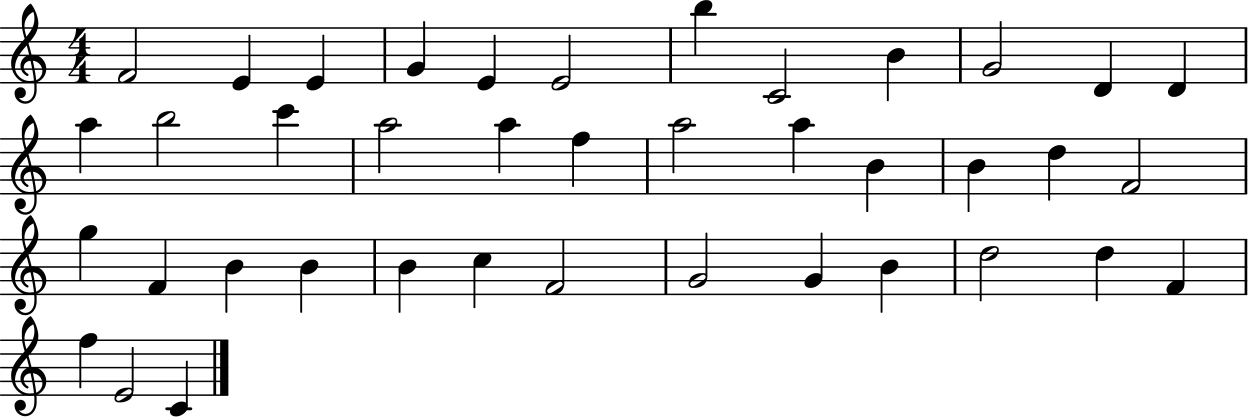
{
  \clef treble
  \numericTimeSignature
  \time 4/4
  \key c \major
  f'2 e'4 e'4 | g'4 e'4 e'2 | b''4 c'2 b'4 | g'2 d'4 d'4 | \break a''4 b''2 c'''4 | a''2 a''4 f''4 | a''2 a''4 b'4 | b'4 d''4 f'2 | \break g''4 f'4 b'4 b'4 | b'4 c''4 f'2 | g'2 g'4 b'4 | d''2 d''4 f'4 | \break f''4 e'2 c'4 | \bar "|."
}